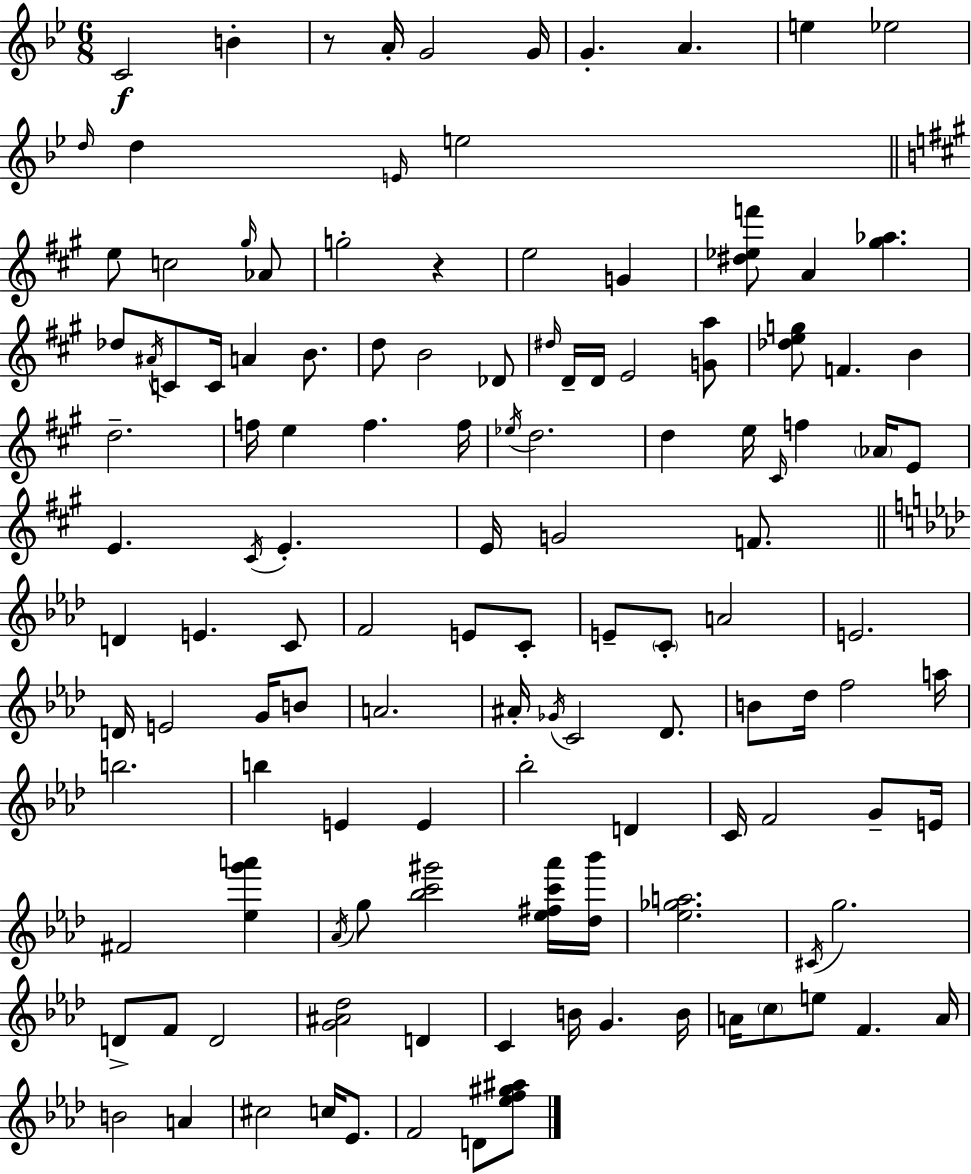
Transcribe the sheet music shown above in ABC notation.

X:1
T:
M:6/8
L:1/8
K:Gm
!f!C4 .=B2 | z .A/2 G4 G/2 | .G3 A3 | =e2 _e4 |
{d/2} d2 {=E/2} =e4 ||
K:A
e =c4 {g/2} _A | .=g4 z2 | e4 =G2 | [^d_e=f'] A2 [g_a]3 |
_d {/^A/2} =C =C/2 =A2 B3/2 | d B4 _D | {^d/2} !tenuto!=D/2 =D/2 E4 [=Ga] | [_de=g] =F3 B2 |
!tenuto!d6 | =f/2 e2 =f3 =f/2 | {/_e/2} d6 | d2 e/2 {C/2} =f2 _A/2 E |
E3 {/C/2} .E3 | E/2 =G4 =F3/2 ||
K:Fm
=D2 =E3 C | F4 =E .C | !tenuto!=E .C =A4 | =E6 |
=D/2 =E4 G/2 =B | =A6 | .^A/2 {/_G/2} C4 D3/2 | =B d/2 f4 =a/2 |
=b6 | =b2 =E2 =E2 | .b4 =D2 | C/2 F4 !tenuto!G =E/2 |
^F4 [eg'=a']2 | {/A/2} g [bc'^g']4 [e^fc'a']/2 [db']/2 | [e_g=a]6 | {/^C/2} g6 |
!accent!=D F =D4 | [G^Ad]4 =D2 | C2 =B/2 G3 =B/2 | =A/2 c =e F3 =A/2 |
=B4 =A2 | ^c4 =c/2 E3/2 | F4 =D [ef^g^a] |]